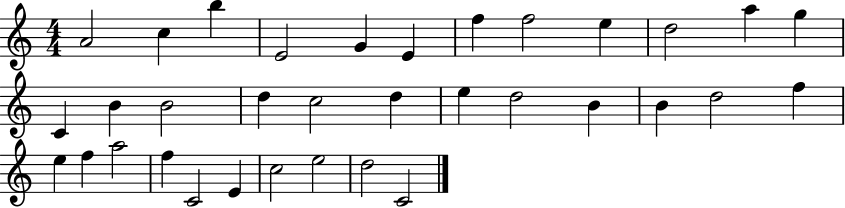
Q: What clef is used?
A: treble